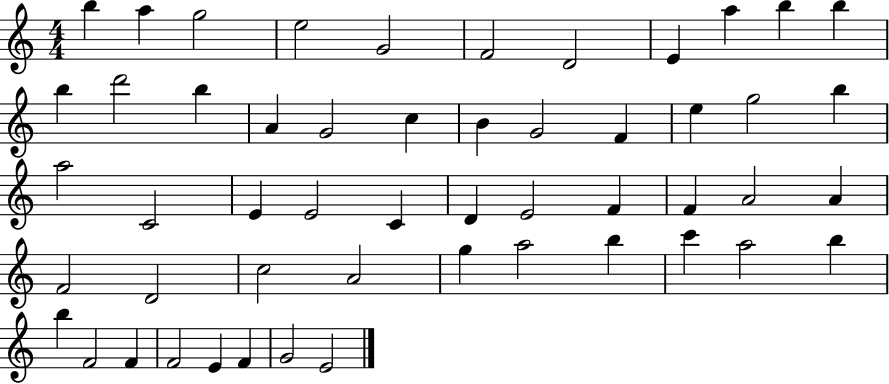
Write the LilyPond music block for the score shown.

{
  \clef treble
  \numericTimeSignature
  \time 4/4
  \key c \major
  b''4 a''4 g''2 | e''2 g'2 | f'2 d'2 | e'4 a''4 b''4 b''4 | \break b''4 d'''2 b''4 | a'4 g'2 c''4 | b'4 g'2 f'4 | e''4 g''2 b''4 | \break a''2 c'2 | e'4 e'2 c'4 | d'4 e'2 f'4 | f'4 a'2 a'4 | \break f'2 d'2 | c''2 a'2 | g''4 a''2 b''4 | c'''4 a''2 b''4 | \break b''4 f'2 f'4 | f'2 e'4 f'4 | g'2 e'2 | \bar "|."
}